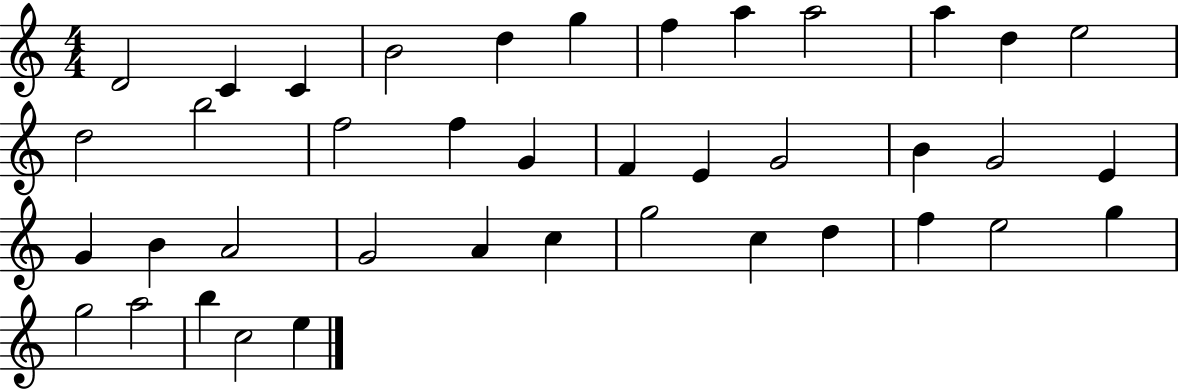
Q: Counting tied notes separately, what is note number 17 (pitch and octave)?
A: G4